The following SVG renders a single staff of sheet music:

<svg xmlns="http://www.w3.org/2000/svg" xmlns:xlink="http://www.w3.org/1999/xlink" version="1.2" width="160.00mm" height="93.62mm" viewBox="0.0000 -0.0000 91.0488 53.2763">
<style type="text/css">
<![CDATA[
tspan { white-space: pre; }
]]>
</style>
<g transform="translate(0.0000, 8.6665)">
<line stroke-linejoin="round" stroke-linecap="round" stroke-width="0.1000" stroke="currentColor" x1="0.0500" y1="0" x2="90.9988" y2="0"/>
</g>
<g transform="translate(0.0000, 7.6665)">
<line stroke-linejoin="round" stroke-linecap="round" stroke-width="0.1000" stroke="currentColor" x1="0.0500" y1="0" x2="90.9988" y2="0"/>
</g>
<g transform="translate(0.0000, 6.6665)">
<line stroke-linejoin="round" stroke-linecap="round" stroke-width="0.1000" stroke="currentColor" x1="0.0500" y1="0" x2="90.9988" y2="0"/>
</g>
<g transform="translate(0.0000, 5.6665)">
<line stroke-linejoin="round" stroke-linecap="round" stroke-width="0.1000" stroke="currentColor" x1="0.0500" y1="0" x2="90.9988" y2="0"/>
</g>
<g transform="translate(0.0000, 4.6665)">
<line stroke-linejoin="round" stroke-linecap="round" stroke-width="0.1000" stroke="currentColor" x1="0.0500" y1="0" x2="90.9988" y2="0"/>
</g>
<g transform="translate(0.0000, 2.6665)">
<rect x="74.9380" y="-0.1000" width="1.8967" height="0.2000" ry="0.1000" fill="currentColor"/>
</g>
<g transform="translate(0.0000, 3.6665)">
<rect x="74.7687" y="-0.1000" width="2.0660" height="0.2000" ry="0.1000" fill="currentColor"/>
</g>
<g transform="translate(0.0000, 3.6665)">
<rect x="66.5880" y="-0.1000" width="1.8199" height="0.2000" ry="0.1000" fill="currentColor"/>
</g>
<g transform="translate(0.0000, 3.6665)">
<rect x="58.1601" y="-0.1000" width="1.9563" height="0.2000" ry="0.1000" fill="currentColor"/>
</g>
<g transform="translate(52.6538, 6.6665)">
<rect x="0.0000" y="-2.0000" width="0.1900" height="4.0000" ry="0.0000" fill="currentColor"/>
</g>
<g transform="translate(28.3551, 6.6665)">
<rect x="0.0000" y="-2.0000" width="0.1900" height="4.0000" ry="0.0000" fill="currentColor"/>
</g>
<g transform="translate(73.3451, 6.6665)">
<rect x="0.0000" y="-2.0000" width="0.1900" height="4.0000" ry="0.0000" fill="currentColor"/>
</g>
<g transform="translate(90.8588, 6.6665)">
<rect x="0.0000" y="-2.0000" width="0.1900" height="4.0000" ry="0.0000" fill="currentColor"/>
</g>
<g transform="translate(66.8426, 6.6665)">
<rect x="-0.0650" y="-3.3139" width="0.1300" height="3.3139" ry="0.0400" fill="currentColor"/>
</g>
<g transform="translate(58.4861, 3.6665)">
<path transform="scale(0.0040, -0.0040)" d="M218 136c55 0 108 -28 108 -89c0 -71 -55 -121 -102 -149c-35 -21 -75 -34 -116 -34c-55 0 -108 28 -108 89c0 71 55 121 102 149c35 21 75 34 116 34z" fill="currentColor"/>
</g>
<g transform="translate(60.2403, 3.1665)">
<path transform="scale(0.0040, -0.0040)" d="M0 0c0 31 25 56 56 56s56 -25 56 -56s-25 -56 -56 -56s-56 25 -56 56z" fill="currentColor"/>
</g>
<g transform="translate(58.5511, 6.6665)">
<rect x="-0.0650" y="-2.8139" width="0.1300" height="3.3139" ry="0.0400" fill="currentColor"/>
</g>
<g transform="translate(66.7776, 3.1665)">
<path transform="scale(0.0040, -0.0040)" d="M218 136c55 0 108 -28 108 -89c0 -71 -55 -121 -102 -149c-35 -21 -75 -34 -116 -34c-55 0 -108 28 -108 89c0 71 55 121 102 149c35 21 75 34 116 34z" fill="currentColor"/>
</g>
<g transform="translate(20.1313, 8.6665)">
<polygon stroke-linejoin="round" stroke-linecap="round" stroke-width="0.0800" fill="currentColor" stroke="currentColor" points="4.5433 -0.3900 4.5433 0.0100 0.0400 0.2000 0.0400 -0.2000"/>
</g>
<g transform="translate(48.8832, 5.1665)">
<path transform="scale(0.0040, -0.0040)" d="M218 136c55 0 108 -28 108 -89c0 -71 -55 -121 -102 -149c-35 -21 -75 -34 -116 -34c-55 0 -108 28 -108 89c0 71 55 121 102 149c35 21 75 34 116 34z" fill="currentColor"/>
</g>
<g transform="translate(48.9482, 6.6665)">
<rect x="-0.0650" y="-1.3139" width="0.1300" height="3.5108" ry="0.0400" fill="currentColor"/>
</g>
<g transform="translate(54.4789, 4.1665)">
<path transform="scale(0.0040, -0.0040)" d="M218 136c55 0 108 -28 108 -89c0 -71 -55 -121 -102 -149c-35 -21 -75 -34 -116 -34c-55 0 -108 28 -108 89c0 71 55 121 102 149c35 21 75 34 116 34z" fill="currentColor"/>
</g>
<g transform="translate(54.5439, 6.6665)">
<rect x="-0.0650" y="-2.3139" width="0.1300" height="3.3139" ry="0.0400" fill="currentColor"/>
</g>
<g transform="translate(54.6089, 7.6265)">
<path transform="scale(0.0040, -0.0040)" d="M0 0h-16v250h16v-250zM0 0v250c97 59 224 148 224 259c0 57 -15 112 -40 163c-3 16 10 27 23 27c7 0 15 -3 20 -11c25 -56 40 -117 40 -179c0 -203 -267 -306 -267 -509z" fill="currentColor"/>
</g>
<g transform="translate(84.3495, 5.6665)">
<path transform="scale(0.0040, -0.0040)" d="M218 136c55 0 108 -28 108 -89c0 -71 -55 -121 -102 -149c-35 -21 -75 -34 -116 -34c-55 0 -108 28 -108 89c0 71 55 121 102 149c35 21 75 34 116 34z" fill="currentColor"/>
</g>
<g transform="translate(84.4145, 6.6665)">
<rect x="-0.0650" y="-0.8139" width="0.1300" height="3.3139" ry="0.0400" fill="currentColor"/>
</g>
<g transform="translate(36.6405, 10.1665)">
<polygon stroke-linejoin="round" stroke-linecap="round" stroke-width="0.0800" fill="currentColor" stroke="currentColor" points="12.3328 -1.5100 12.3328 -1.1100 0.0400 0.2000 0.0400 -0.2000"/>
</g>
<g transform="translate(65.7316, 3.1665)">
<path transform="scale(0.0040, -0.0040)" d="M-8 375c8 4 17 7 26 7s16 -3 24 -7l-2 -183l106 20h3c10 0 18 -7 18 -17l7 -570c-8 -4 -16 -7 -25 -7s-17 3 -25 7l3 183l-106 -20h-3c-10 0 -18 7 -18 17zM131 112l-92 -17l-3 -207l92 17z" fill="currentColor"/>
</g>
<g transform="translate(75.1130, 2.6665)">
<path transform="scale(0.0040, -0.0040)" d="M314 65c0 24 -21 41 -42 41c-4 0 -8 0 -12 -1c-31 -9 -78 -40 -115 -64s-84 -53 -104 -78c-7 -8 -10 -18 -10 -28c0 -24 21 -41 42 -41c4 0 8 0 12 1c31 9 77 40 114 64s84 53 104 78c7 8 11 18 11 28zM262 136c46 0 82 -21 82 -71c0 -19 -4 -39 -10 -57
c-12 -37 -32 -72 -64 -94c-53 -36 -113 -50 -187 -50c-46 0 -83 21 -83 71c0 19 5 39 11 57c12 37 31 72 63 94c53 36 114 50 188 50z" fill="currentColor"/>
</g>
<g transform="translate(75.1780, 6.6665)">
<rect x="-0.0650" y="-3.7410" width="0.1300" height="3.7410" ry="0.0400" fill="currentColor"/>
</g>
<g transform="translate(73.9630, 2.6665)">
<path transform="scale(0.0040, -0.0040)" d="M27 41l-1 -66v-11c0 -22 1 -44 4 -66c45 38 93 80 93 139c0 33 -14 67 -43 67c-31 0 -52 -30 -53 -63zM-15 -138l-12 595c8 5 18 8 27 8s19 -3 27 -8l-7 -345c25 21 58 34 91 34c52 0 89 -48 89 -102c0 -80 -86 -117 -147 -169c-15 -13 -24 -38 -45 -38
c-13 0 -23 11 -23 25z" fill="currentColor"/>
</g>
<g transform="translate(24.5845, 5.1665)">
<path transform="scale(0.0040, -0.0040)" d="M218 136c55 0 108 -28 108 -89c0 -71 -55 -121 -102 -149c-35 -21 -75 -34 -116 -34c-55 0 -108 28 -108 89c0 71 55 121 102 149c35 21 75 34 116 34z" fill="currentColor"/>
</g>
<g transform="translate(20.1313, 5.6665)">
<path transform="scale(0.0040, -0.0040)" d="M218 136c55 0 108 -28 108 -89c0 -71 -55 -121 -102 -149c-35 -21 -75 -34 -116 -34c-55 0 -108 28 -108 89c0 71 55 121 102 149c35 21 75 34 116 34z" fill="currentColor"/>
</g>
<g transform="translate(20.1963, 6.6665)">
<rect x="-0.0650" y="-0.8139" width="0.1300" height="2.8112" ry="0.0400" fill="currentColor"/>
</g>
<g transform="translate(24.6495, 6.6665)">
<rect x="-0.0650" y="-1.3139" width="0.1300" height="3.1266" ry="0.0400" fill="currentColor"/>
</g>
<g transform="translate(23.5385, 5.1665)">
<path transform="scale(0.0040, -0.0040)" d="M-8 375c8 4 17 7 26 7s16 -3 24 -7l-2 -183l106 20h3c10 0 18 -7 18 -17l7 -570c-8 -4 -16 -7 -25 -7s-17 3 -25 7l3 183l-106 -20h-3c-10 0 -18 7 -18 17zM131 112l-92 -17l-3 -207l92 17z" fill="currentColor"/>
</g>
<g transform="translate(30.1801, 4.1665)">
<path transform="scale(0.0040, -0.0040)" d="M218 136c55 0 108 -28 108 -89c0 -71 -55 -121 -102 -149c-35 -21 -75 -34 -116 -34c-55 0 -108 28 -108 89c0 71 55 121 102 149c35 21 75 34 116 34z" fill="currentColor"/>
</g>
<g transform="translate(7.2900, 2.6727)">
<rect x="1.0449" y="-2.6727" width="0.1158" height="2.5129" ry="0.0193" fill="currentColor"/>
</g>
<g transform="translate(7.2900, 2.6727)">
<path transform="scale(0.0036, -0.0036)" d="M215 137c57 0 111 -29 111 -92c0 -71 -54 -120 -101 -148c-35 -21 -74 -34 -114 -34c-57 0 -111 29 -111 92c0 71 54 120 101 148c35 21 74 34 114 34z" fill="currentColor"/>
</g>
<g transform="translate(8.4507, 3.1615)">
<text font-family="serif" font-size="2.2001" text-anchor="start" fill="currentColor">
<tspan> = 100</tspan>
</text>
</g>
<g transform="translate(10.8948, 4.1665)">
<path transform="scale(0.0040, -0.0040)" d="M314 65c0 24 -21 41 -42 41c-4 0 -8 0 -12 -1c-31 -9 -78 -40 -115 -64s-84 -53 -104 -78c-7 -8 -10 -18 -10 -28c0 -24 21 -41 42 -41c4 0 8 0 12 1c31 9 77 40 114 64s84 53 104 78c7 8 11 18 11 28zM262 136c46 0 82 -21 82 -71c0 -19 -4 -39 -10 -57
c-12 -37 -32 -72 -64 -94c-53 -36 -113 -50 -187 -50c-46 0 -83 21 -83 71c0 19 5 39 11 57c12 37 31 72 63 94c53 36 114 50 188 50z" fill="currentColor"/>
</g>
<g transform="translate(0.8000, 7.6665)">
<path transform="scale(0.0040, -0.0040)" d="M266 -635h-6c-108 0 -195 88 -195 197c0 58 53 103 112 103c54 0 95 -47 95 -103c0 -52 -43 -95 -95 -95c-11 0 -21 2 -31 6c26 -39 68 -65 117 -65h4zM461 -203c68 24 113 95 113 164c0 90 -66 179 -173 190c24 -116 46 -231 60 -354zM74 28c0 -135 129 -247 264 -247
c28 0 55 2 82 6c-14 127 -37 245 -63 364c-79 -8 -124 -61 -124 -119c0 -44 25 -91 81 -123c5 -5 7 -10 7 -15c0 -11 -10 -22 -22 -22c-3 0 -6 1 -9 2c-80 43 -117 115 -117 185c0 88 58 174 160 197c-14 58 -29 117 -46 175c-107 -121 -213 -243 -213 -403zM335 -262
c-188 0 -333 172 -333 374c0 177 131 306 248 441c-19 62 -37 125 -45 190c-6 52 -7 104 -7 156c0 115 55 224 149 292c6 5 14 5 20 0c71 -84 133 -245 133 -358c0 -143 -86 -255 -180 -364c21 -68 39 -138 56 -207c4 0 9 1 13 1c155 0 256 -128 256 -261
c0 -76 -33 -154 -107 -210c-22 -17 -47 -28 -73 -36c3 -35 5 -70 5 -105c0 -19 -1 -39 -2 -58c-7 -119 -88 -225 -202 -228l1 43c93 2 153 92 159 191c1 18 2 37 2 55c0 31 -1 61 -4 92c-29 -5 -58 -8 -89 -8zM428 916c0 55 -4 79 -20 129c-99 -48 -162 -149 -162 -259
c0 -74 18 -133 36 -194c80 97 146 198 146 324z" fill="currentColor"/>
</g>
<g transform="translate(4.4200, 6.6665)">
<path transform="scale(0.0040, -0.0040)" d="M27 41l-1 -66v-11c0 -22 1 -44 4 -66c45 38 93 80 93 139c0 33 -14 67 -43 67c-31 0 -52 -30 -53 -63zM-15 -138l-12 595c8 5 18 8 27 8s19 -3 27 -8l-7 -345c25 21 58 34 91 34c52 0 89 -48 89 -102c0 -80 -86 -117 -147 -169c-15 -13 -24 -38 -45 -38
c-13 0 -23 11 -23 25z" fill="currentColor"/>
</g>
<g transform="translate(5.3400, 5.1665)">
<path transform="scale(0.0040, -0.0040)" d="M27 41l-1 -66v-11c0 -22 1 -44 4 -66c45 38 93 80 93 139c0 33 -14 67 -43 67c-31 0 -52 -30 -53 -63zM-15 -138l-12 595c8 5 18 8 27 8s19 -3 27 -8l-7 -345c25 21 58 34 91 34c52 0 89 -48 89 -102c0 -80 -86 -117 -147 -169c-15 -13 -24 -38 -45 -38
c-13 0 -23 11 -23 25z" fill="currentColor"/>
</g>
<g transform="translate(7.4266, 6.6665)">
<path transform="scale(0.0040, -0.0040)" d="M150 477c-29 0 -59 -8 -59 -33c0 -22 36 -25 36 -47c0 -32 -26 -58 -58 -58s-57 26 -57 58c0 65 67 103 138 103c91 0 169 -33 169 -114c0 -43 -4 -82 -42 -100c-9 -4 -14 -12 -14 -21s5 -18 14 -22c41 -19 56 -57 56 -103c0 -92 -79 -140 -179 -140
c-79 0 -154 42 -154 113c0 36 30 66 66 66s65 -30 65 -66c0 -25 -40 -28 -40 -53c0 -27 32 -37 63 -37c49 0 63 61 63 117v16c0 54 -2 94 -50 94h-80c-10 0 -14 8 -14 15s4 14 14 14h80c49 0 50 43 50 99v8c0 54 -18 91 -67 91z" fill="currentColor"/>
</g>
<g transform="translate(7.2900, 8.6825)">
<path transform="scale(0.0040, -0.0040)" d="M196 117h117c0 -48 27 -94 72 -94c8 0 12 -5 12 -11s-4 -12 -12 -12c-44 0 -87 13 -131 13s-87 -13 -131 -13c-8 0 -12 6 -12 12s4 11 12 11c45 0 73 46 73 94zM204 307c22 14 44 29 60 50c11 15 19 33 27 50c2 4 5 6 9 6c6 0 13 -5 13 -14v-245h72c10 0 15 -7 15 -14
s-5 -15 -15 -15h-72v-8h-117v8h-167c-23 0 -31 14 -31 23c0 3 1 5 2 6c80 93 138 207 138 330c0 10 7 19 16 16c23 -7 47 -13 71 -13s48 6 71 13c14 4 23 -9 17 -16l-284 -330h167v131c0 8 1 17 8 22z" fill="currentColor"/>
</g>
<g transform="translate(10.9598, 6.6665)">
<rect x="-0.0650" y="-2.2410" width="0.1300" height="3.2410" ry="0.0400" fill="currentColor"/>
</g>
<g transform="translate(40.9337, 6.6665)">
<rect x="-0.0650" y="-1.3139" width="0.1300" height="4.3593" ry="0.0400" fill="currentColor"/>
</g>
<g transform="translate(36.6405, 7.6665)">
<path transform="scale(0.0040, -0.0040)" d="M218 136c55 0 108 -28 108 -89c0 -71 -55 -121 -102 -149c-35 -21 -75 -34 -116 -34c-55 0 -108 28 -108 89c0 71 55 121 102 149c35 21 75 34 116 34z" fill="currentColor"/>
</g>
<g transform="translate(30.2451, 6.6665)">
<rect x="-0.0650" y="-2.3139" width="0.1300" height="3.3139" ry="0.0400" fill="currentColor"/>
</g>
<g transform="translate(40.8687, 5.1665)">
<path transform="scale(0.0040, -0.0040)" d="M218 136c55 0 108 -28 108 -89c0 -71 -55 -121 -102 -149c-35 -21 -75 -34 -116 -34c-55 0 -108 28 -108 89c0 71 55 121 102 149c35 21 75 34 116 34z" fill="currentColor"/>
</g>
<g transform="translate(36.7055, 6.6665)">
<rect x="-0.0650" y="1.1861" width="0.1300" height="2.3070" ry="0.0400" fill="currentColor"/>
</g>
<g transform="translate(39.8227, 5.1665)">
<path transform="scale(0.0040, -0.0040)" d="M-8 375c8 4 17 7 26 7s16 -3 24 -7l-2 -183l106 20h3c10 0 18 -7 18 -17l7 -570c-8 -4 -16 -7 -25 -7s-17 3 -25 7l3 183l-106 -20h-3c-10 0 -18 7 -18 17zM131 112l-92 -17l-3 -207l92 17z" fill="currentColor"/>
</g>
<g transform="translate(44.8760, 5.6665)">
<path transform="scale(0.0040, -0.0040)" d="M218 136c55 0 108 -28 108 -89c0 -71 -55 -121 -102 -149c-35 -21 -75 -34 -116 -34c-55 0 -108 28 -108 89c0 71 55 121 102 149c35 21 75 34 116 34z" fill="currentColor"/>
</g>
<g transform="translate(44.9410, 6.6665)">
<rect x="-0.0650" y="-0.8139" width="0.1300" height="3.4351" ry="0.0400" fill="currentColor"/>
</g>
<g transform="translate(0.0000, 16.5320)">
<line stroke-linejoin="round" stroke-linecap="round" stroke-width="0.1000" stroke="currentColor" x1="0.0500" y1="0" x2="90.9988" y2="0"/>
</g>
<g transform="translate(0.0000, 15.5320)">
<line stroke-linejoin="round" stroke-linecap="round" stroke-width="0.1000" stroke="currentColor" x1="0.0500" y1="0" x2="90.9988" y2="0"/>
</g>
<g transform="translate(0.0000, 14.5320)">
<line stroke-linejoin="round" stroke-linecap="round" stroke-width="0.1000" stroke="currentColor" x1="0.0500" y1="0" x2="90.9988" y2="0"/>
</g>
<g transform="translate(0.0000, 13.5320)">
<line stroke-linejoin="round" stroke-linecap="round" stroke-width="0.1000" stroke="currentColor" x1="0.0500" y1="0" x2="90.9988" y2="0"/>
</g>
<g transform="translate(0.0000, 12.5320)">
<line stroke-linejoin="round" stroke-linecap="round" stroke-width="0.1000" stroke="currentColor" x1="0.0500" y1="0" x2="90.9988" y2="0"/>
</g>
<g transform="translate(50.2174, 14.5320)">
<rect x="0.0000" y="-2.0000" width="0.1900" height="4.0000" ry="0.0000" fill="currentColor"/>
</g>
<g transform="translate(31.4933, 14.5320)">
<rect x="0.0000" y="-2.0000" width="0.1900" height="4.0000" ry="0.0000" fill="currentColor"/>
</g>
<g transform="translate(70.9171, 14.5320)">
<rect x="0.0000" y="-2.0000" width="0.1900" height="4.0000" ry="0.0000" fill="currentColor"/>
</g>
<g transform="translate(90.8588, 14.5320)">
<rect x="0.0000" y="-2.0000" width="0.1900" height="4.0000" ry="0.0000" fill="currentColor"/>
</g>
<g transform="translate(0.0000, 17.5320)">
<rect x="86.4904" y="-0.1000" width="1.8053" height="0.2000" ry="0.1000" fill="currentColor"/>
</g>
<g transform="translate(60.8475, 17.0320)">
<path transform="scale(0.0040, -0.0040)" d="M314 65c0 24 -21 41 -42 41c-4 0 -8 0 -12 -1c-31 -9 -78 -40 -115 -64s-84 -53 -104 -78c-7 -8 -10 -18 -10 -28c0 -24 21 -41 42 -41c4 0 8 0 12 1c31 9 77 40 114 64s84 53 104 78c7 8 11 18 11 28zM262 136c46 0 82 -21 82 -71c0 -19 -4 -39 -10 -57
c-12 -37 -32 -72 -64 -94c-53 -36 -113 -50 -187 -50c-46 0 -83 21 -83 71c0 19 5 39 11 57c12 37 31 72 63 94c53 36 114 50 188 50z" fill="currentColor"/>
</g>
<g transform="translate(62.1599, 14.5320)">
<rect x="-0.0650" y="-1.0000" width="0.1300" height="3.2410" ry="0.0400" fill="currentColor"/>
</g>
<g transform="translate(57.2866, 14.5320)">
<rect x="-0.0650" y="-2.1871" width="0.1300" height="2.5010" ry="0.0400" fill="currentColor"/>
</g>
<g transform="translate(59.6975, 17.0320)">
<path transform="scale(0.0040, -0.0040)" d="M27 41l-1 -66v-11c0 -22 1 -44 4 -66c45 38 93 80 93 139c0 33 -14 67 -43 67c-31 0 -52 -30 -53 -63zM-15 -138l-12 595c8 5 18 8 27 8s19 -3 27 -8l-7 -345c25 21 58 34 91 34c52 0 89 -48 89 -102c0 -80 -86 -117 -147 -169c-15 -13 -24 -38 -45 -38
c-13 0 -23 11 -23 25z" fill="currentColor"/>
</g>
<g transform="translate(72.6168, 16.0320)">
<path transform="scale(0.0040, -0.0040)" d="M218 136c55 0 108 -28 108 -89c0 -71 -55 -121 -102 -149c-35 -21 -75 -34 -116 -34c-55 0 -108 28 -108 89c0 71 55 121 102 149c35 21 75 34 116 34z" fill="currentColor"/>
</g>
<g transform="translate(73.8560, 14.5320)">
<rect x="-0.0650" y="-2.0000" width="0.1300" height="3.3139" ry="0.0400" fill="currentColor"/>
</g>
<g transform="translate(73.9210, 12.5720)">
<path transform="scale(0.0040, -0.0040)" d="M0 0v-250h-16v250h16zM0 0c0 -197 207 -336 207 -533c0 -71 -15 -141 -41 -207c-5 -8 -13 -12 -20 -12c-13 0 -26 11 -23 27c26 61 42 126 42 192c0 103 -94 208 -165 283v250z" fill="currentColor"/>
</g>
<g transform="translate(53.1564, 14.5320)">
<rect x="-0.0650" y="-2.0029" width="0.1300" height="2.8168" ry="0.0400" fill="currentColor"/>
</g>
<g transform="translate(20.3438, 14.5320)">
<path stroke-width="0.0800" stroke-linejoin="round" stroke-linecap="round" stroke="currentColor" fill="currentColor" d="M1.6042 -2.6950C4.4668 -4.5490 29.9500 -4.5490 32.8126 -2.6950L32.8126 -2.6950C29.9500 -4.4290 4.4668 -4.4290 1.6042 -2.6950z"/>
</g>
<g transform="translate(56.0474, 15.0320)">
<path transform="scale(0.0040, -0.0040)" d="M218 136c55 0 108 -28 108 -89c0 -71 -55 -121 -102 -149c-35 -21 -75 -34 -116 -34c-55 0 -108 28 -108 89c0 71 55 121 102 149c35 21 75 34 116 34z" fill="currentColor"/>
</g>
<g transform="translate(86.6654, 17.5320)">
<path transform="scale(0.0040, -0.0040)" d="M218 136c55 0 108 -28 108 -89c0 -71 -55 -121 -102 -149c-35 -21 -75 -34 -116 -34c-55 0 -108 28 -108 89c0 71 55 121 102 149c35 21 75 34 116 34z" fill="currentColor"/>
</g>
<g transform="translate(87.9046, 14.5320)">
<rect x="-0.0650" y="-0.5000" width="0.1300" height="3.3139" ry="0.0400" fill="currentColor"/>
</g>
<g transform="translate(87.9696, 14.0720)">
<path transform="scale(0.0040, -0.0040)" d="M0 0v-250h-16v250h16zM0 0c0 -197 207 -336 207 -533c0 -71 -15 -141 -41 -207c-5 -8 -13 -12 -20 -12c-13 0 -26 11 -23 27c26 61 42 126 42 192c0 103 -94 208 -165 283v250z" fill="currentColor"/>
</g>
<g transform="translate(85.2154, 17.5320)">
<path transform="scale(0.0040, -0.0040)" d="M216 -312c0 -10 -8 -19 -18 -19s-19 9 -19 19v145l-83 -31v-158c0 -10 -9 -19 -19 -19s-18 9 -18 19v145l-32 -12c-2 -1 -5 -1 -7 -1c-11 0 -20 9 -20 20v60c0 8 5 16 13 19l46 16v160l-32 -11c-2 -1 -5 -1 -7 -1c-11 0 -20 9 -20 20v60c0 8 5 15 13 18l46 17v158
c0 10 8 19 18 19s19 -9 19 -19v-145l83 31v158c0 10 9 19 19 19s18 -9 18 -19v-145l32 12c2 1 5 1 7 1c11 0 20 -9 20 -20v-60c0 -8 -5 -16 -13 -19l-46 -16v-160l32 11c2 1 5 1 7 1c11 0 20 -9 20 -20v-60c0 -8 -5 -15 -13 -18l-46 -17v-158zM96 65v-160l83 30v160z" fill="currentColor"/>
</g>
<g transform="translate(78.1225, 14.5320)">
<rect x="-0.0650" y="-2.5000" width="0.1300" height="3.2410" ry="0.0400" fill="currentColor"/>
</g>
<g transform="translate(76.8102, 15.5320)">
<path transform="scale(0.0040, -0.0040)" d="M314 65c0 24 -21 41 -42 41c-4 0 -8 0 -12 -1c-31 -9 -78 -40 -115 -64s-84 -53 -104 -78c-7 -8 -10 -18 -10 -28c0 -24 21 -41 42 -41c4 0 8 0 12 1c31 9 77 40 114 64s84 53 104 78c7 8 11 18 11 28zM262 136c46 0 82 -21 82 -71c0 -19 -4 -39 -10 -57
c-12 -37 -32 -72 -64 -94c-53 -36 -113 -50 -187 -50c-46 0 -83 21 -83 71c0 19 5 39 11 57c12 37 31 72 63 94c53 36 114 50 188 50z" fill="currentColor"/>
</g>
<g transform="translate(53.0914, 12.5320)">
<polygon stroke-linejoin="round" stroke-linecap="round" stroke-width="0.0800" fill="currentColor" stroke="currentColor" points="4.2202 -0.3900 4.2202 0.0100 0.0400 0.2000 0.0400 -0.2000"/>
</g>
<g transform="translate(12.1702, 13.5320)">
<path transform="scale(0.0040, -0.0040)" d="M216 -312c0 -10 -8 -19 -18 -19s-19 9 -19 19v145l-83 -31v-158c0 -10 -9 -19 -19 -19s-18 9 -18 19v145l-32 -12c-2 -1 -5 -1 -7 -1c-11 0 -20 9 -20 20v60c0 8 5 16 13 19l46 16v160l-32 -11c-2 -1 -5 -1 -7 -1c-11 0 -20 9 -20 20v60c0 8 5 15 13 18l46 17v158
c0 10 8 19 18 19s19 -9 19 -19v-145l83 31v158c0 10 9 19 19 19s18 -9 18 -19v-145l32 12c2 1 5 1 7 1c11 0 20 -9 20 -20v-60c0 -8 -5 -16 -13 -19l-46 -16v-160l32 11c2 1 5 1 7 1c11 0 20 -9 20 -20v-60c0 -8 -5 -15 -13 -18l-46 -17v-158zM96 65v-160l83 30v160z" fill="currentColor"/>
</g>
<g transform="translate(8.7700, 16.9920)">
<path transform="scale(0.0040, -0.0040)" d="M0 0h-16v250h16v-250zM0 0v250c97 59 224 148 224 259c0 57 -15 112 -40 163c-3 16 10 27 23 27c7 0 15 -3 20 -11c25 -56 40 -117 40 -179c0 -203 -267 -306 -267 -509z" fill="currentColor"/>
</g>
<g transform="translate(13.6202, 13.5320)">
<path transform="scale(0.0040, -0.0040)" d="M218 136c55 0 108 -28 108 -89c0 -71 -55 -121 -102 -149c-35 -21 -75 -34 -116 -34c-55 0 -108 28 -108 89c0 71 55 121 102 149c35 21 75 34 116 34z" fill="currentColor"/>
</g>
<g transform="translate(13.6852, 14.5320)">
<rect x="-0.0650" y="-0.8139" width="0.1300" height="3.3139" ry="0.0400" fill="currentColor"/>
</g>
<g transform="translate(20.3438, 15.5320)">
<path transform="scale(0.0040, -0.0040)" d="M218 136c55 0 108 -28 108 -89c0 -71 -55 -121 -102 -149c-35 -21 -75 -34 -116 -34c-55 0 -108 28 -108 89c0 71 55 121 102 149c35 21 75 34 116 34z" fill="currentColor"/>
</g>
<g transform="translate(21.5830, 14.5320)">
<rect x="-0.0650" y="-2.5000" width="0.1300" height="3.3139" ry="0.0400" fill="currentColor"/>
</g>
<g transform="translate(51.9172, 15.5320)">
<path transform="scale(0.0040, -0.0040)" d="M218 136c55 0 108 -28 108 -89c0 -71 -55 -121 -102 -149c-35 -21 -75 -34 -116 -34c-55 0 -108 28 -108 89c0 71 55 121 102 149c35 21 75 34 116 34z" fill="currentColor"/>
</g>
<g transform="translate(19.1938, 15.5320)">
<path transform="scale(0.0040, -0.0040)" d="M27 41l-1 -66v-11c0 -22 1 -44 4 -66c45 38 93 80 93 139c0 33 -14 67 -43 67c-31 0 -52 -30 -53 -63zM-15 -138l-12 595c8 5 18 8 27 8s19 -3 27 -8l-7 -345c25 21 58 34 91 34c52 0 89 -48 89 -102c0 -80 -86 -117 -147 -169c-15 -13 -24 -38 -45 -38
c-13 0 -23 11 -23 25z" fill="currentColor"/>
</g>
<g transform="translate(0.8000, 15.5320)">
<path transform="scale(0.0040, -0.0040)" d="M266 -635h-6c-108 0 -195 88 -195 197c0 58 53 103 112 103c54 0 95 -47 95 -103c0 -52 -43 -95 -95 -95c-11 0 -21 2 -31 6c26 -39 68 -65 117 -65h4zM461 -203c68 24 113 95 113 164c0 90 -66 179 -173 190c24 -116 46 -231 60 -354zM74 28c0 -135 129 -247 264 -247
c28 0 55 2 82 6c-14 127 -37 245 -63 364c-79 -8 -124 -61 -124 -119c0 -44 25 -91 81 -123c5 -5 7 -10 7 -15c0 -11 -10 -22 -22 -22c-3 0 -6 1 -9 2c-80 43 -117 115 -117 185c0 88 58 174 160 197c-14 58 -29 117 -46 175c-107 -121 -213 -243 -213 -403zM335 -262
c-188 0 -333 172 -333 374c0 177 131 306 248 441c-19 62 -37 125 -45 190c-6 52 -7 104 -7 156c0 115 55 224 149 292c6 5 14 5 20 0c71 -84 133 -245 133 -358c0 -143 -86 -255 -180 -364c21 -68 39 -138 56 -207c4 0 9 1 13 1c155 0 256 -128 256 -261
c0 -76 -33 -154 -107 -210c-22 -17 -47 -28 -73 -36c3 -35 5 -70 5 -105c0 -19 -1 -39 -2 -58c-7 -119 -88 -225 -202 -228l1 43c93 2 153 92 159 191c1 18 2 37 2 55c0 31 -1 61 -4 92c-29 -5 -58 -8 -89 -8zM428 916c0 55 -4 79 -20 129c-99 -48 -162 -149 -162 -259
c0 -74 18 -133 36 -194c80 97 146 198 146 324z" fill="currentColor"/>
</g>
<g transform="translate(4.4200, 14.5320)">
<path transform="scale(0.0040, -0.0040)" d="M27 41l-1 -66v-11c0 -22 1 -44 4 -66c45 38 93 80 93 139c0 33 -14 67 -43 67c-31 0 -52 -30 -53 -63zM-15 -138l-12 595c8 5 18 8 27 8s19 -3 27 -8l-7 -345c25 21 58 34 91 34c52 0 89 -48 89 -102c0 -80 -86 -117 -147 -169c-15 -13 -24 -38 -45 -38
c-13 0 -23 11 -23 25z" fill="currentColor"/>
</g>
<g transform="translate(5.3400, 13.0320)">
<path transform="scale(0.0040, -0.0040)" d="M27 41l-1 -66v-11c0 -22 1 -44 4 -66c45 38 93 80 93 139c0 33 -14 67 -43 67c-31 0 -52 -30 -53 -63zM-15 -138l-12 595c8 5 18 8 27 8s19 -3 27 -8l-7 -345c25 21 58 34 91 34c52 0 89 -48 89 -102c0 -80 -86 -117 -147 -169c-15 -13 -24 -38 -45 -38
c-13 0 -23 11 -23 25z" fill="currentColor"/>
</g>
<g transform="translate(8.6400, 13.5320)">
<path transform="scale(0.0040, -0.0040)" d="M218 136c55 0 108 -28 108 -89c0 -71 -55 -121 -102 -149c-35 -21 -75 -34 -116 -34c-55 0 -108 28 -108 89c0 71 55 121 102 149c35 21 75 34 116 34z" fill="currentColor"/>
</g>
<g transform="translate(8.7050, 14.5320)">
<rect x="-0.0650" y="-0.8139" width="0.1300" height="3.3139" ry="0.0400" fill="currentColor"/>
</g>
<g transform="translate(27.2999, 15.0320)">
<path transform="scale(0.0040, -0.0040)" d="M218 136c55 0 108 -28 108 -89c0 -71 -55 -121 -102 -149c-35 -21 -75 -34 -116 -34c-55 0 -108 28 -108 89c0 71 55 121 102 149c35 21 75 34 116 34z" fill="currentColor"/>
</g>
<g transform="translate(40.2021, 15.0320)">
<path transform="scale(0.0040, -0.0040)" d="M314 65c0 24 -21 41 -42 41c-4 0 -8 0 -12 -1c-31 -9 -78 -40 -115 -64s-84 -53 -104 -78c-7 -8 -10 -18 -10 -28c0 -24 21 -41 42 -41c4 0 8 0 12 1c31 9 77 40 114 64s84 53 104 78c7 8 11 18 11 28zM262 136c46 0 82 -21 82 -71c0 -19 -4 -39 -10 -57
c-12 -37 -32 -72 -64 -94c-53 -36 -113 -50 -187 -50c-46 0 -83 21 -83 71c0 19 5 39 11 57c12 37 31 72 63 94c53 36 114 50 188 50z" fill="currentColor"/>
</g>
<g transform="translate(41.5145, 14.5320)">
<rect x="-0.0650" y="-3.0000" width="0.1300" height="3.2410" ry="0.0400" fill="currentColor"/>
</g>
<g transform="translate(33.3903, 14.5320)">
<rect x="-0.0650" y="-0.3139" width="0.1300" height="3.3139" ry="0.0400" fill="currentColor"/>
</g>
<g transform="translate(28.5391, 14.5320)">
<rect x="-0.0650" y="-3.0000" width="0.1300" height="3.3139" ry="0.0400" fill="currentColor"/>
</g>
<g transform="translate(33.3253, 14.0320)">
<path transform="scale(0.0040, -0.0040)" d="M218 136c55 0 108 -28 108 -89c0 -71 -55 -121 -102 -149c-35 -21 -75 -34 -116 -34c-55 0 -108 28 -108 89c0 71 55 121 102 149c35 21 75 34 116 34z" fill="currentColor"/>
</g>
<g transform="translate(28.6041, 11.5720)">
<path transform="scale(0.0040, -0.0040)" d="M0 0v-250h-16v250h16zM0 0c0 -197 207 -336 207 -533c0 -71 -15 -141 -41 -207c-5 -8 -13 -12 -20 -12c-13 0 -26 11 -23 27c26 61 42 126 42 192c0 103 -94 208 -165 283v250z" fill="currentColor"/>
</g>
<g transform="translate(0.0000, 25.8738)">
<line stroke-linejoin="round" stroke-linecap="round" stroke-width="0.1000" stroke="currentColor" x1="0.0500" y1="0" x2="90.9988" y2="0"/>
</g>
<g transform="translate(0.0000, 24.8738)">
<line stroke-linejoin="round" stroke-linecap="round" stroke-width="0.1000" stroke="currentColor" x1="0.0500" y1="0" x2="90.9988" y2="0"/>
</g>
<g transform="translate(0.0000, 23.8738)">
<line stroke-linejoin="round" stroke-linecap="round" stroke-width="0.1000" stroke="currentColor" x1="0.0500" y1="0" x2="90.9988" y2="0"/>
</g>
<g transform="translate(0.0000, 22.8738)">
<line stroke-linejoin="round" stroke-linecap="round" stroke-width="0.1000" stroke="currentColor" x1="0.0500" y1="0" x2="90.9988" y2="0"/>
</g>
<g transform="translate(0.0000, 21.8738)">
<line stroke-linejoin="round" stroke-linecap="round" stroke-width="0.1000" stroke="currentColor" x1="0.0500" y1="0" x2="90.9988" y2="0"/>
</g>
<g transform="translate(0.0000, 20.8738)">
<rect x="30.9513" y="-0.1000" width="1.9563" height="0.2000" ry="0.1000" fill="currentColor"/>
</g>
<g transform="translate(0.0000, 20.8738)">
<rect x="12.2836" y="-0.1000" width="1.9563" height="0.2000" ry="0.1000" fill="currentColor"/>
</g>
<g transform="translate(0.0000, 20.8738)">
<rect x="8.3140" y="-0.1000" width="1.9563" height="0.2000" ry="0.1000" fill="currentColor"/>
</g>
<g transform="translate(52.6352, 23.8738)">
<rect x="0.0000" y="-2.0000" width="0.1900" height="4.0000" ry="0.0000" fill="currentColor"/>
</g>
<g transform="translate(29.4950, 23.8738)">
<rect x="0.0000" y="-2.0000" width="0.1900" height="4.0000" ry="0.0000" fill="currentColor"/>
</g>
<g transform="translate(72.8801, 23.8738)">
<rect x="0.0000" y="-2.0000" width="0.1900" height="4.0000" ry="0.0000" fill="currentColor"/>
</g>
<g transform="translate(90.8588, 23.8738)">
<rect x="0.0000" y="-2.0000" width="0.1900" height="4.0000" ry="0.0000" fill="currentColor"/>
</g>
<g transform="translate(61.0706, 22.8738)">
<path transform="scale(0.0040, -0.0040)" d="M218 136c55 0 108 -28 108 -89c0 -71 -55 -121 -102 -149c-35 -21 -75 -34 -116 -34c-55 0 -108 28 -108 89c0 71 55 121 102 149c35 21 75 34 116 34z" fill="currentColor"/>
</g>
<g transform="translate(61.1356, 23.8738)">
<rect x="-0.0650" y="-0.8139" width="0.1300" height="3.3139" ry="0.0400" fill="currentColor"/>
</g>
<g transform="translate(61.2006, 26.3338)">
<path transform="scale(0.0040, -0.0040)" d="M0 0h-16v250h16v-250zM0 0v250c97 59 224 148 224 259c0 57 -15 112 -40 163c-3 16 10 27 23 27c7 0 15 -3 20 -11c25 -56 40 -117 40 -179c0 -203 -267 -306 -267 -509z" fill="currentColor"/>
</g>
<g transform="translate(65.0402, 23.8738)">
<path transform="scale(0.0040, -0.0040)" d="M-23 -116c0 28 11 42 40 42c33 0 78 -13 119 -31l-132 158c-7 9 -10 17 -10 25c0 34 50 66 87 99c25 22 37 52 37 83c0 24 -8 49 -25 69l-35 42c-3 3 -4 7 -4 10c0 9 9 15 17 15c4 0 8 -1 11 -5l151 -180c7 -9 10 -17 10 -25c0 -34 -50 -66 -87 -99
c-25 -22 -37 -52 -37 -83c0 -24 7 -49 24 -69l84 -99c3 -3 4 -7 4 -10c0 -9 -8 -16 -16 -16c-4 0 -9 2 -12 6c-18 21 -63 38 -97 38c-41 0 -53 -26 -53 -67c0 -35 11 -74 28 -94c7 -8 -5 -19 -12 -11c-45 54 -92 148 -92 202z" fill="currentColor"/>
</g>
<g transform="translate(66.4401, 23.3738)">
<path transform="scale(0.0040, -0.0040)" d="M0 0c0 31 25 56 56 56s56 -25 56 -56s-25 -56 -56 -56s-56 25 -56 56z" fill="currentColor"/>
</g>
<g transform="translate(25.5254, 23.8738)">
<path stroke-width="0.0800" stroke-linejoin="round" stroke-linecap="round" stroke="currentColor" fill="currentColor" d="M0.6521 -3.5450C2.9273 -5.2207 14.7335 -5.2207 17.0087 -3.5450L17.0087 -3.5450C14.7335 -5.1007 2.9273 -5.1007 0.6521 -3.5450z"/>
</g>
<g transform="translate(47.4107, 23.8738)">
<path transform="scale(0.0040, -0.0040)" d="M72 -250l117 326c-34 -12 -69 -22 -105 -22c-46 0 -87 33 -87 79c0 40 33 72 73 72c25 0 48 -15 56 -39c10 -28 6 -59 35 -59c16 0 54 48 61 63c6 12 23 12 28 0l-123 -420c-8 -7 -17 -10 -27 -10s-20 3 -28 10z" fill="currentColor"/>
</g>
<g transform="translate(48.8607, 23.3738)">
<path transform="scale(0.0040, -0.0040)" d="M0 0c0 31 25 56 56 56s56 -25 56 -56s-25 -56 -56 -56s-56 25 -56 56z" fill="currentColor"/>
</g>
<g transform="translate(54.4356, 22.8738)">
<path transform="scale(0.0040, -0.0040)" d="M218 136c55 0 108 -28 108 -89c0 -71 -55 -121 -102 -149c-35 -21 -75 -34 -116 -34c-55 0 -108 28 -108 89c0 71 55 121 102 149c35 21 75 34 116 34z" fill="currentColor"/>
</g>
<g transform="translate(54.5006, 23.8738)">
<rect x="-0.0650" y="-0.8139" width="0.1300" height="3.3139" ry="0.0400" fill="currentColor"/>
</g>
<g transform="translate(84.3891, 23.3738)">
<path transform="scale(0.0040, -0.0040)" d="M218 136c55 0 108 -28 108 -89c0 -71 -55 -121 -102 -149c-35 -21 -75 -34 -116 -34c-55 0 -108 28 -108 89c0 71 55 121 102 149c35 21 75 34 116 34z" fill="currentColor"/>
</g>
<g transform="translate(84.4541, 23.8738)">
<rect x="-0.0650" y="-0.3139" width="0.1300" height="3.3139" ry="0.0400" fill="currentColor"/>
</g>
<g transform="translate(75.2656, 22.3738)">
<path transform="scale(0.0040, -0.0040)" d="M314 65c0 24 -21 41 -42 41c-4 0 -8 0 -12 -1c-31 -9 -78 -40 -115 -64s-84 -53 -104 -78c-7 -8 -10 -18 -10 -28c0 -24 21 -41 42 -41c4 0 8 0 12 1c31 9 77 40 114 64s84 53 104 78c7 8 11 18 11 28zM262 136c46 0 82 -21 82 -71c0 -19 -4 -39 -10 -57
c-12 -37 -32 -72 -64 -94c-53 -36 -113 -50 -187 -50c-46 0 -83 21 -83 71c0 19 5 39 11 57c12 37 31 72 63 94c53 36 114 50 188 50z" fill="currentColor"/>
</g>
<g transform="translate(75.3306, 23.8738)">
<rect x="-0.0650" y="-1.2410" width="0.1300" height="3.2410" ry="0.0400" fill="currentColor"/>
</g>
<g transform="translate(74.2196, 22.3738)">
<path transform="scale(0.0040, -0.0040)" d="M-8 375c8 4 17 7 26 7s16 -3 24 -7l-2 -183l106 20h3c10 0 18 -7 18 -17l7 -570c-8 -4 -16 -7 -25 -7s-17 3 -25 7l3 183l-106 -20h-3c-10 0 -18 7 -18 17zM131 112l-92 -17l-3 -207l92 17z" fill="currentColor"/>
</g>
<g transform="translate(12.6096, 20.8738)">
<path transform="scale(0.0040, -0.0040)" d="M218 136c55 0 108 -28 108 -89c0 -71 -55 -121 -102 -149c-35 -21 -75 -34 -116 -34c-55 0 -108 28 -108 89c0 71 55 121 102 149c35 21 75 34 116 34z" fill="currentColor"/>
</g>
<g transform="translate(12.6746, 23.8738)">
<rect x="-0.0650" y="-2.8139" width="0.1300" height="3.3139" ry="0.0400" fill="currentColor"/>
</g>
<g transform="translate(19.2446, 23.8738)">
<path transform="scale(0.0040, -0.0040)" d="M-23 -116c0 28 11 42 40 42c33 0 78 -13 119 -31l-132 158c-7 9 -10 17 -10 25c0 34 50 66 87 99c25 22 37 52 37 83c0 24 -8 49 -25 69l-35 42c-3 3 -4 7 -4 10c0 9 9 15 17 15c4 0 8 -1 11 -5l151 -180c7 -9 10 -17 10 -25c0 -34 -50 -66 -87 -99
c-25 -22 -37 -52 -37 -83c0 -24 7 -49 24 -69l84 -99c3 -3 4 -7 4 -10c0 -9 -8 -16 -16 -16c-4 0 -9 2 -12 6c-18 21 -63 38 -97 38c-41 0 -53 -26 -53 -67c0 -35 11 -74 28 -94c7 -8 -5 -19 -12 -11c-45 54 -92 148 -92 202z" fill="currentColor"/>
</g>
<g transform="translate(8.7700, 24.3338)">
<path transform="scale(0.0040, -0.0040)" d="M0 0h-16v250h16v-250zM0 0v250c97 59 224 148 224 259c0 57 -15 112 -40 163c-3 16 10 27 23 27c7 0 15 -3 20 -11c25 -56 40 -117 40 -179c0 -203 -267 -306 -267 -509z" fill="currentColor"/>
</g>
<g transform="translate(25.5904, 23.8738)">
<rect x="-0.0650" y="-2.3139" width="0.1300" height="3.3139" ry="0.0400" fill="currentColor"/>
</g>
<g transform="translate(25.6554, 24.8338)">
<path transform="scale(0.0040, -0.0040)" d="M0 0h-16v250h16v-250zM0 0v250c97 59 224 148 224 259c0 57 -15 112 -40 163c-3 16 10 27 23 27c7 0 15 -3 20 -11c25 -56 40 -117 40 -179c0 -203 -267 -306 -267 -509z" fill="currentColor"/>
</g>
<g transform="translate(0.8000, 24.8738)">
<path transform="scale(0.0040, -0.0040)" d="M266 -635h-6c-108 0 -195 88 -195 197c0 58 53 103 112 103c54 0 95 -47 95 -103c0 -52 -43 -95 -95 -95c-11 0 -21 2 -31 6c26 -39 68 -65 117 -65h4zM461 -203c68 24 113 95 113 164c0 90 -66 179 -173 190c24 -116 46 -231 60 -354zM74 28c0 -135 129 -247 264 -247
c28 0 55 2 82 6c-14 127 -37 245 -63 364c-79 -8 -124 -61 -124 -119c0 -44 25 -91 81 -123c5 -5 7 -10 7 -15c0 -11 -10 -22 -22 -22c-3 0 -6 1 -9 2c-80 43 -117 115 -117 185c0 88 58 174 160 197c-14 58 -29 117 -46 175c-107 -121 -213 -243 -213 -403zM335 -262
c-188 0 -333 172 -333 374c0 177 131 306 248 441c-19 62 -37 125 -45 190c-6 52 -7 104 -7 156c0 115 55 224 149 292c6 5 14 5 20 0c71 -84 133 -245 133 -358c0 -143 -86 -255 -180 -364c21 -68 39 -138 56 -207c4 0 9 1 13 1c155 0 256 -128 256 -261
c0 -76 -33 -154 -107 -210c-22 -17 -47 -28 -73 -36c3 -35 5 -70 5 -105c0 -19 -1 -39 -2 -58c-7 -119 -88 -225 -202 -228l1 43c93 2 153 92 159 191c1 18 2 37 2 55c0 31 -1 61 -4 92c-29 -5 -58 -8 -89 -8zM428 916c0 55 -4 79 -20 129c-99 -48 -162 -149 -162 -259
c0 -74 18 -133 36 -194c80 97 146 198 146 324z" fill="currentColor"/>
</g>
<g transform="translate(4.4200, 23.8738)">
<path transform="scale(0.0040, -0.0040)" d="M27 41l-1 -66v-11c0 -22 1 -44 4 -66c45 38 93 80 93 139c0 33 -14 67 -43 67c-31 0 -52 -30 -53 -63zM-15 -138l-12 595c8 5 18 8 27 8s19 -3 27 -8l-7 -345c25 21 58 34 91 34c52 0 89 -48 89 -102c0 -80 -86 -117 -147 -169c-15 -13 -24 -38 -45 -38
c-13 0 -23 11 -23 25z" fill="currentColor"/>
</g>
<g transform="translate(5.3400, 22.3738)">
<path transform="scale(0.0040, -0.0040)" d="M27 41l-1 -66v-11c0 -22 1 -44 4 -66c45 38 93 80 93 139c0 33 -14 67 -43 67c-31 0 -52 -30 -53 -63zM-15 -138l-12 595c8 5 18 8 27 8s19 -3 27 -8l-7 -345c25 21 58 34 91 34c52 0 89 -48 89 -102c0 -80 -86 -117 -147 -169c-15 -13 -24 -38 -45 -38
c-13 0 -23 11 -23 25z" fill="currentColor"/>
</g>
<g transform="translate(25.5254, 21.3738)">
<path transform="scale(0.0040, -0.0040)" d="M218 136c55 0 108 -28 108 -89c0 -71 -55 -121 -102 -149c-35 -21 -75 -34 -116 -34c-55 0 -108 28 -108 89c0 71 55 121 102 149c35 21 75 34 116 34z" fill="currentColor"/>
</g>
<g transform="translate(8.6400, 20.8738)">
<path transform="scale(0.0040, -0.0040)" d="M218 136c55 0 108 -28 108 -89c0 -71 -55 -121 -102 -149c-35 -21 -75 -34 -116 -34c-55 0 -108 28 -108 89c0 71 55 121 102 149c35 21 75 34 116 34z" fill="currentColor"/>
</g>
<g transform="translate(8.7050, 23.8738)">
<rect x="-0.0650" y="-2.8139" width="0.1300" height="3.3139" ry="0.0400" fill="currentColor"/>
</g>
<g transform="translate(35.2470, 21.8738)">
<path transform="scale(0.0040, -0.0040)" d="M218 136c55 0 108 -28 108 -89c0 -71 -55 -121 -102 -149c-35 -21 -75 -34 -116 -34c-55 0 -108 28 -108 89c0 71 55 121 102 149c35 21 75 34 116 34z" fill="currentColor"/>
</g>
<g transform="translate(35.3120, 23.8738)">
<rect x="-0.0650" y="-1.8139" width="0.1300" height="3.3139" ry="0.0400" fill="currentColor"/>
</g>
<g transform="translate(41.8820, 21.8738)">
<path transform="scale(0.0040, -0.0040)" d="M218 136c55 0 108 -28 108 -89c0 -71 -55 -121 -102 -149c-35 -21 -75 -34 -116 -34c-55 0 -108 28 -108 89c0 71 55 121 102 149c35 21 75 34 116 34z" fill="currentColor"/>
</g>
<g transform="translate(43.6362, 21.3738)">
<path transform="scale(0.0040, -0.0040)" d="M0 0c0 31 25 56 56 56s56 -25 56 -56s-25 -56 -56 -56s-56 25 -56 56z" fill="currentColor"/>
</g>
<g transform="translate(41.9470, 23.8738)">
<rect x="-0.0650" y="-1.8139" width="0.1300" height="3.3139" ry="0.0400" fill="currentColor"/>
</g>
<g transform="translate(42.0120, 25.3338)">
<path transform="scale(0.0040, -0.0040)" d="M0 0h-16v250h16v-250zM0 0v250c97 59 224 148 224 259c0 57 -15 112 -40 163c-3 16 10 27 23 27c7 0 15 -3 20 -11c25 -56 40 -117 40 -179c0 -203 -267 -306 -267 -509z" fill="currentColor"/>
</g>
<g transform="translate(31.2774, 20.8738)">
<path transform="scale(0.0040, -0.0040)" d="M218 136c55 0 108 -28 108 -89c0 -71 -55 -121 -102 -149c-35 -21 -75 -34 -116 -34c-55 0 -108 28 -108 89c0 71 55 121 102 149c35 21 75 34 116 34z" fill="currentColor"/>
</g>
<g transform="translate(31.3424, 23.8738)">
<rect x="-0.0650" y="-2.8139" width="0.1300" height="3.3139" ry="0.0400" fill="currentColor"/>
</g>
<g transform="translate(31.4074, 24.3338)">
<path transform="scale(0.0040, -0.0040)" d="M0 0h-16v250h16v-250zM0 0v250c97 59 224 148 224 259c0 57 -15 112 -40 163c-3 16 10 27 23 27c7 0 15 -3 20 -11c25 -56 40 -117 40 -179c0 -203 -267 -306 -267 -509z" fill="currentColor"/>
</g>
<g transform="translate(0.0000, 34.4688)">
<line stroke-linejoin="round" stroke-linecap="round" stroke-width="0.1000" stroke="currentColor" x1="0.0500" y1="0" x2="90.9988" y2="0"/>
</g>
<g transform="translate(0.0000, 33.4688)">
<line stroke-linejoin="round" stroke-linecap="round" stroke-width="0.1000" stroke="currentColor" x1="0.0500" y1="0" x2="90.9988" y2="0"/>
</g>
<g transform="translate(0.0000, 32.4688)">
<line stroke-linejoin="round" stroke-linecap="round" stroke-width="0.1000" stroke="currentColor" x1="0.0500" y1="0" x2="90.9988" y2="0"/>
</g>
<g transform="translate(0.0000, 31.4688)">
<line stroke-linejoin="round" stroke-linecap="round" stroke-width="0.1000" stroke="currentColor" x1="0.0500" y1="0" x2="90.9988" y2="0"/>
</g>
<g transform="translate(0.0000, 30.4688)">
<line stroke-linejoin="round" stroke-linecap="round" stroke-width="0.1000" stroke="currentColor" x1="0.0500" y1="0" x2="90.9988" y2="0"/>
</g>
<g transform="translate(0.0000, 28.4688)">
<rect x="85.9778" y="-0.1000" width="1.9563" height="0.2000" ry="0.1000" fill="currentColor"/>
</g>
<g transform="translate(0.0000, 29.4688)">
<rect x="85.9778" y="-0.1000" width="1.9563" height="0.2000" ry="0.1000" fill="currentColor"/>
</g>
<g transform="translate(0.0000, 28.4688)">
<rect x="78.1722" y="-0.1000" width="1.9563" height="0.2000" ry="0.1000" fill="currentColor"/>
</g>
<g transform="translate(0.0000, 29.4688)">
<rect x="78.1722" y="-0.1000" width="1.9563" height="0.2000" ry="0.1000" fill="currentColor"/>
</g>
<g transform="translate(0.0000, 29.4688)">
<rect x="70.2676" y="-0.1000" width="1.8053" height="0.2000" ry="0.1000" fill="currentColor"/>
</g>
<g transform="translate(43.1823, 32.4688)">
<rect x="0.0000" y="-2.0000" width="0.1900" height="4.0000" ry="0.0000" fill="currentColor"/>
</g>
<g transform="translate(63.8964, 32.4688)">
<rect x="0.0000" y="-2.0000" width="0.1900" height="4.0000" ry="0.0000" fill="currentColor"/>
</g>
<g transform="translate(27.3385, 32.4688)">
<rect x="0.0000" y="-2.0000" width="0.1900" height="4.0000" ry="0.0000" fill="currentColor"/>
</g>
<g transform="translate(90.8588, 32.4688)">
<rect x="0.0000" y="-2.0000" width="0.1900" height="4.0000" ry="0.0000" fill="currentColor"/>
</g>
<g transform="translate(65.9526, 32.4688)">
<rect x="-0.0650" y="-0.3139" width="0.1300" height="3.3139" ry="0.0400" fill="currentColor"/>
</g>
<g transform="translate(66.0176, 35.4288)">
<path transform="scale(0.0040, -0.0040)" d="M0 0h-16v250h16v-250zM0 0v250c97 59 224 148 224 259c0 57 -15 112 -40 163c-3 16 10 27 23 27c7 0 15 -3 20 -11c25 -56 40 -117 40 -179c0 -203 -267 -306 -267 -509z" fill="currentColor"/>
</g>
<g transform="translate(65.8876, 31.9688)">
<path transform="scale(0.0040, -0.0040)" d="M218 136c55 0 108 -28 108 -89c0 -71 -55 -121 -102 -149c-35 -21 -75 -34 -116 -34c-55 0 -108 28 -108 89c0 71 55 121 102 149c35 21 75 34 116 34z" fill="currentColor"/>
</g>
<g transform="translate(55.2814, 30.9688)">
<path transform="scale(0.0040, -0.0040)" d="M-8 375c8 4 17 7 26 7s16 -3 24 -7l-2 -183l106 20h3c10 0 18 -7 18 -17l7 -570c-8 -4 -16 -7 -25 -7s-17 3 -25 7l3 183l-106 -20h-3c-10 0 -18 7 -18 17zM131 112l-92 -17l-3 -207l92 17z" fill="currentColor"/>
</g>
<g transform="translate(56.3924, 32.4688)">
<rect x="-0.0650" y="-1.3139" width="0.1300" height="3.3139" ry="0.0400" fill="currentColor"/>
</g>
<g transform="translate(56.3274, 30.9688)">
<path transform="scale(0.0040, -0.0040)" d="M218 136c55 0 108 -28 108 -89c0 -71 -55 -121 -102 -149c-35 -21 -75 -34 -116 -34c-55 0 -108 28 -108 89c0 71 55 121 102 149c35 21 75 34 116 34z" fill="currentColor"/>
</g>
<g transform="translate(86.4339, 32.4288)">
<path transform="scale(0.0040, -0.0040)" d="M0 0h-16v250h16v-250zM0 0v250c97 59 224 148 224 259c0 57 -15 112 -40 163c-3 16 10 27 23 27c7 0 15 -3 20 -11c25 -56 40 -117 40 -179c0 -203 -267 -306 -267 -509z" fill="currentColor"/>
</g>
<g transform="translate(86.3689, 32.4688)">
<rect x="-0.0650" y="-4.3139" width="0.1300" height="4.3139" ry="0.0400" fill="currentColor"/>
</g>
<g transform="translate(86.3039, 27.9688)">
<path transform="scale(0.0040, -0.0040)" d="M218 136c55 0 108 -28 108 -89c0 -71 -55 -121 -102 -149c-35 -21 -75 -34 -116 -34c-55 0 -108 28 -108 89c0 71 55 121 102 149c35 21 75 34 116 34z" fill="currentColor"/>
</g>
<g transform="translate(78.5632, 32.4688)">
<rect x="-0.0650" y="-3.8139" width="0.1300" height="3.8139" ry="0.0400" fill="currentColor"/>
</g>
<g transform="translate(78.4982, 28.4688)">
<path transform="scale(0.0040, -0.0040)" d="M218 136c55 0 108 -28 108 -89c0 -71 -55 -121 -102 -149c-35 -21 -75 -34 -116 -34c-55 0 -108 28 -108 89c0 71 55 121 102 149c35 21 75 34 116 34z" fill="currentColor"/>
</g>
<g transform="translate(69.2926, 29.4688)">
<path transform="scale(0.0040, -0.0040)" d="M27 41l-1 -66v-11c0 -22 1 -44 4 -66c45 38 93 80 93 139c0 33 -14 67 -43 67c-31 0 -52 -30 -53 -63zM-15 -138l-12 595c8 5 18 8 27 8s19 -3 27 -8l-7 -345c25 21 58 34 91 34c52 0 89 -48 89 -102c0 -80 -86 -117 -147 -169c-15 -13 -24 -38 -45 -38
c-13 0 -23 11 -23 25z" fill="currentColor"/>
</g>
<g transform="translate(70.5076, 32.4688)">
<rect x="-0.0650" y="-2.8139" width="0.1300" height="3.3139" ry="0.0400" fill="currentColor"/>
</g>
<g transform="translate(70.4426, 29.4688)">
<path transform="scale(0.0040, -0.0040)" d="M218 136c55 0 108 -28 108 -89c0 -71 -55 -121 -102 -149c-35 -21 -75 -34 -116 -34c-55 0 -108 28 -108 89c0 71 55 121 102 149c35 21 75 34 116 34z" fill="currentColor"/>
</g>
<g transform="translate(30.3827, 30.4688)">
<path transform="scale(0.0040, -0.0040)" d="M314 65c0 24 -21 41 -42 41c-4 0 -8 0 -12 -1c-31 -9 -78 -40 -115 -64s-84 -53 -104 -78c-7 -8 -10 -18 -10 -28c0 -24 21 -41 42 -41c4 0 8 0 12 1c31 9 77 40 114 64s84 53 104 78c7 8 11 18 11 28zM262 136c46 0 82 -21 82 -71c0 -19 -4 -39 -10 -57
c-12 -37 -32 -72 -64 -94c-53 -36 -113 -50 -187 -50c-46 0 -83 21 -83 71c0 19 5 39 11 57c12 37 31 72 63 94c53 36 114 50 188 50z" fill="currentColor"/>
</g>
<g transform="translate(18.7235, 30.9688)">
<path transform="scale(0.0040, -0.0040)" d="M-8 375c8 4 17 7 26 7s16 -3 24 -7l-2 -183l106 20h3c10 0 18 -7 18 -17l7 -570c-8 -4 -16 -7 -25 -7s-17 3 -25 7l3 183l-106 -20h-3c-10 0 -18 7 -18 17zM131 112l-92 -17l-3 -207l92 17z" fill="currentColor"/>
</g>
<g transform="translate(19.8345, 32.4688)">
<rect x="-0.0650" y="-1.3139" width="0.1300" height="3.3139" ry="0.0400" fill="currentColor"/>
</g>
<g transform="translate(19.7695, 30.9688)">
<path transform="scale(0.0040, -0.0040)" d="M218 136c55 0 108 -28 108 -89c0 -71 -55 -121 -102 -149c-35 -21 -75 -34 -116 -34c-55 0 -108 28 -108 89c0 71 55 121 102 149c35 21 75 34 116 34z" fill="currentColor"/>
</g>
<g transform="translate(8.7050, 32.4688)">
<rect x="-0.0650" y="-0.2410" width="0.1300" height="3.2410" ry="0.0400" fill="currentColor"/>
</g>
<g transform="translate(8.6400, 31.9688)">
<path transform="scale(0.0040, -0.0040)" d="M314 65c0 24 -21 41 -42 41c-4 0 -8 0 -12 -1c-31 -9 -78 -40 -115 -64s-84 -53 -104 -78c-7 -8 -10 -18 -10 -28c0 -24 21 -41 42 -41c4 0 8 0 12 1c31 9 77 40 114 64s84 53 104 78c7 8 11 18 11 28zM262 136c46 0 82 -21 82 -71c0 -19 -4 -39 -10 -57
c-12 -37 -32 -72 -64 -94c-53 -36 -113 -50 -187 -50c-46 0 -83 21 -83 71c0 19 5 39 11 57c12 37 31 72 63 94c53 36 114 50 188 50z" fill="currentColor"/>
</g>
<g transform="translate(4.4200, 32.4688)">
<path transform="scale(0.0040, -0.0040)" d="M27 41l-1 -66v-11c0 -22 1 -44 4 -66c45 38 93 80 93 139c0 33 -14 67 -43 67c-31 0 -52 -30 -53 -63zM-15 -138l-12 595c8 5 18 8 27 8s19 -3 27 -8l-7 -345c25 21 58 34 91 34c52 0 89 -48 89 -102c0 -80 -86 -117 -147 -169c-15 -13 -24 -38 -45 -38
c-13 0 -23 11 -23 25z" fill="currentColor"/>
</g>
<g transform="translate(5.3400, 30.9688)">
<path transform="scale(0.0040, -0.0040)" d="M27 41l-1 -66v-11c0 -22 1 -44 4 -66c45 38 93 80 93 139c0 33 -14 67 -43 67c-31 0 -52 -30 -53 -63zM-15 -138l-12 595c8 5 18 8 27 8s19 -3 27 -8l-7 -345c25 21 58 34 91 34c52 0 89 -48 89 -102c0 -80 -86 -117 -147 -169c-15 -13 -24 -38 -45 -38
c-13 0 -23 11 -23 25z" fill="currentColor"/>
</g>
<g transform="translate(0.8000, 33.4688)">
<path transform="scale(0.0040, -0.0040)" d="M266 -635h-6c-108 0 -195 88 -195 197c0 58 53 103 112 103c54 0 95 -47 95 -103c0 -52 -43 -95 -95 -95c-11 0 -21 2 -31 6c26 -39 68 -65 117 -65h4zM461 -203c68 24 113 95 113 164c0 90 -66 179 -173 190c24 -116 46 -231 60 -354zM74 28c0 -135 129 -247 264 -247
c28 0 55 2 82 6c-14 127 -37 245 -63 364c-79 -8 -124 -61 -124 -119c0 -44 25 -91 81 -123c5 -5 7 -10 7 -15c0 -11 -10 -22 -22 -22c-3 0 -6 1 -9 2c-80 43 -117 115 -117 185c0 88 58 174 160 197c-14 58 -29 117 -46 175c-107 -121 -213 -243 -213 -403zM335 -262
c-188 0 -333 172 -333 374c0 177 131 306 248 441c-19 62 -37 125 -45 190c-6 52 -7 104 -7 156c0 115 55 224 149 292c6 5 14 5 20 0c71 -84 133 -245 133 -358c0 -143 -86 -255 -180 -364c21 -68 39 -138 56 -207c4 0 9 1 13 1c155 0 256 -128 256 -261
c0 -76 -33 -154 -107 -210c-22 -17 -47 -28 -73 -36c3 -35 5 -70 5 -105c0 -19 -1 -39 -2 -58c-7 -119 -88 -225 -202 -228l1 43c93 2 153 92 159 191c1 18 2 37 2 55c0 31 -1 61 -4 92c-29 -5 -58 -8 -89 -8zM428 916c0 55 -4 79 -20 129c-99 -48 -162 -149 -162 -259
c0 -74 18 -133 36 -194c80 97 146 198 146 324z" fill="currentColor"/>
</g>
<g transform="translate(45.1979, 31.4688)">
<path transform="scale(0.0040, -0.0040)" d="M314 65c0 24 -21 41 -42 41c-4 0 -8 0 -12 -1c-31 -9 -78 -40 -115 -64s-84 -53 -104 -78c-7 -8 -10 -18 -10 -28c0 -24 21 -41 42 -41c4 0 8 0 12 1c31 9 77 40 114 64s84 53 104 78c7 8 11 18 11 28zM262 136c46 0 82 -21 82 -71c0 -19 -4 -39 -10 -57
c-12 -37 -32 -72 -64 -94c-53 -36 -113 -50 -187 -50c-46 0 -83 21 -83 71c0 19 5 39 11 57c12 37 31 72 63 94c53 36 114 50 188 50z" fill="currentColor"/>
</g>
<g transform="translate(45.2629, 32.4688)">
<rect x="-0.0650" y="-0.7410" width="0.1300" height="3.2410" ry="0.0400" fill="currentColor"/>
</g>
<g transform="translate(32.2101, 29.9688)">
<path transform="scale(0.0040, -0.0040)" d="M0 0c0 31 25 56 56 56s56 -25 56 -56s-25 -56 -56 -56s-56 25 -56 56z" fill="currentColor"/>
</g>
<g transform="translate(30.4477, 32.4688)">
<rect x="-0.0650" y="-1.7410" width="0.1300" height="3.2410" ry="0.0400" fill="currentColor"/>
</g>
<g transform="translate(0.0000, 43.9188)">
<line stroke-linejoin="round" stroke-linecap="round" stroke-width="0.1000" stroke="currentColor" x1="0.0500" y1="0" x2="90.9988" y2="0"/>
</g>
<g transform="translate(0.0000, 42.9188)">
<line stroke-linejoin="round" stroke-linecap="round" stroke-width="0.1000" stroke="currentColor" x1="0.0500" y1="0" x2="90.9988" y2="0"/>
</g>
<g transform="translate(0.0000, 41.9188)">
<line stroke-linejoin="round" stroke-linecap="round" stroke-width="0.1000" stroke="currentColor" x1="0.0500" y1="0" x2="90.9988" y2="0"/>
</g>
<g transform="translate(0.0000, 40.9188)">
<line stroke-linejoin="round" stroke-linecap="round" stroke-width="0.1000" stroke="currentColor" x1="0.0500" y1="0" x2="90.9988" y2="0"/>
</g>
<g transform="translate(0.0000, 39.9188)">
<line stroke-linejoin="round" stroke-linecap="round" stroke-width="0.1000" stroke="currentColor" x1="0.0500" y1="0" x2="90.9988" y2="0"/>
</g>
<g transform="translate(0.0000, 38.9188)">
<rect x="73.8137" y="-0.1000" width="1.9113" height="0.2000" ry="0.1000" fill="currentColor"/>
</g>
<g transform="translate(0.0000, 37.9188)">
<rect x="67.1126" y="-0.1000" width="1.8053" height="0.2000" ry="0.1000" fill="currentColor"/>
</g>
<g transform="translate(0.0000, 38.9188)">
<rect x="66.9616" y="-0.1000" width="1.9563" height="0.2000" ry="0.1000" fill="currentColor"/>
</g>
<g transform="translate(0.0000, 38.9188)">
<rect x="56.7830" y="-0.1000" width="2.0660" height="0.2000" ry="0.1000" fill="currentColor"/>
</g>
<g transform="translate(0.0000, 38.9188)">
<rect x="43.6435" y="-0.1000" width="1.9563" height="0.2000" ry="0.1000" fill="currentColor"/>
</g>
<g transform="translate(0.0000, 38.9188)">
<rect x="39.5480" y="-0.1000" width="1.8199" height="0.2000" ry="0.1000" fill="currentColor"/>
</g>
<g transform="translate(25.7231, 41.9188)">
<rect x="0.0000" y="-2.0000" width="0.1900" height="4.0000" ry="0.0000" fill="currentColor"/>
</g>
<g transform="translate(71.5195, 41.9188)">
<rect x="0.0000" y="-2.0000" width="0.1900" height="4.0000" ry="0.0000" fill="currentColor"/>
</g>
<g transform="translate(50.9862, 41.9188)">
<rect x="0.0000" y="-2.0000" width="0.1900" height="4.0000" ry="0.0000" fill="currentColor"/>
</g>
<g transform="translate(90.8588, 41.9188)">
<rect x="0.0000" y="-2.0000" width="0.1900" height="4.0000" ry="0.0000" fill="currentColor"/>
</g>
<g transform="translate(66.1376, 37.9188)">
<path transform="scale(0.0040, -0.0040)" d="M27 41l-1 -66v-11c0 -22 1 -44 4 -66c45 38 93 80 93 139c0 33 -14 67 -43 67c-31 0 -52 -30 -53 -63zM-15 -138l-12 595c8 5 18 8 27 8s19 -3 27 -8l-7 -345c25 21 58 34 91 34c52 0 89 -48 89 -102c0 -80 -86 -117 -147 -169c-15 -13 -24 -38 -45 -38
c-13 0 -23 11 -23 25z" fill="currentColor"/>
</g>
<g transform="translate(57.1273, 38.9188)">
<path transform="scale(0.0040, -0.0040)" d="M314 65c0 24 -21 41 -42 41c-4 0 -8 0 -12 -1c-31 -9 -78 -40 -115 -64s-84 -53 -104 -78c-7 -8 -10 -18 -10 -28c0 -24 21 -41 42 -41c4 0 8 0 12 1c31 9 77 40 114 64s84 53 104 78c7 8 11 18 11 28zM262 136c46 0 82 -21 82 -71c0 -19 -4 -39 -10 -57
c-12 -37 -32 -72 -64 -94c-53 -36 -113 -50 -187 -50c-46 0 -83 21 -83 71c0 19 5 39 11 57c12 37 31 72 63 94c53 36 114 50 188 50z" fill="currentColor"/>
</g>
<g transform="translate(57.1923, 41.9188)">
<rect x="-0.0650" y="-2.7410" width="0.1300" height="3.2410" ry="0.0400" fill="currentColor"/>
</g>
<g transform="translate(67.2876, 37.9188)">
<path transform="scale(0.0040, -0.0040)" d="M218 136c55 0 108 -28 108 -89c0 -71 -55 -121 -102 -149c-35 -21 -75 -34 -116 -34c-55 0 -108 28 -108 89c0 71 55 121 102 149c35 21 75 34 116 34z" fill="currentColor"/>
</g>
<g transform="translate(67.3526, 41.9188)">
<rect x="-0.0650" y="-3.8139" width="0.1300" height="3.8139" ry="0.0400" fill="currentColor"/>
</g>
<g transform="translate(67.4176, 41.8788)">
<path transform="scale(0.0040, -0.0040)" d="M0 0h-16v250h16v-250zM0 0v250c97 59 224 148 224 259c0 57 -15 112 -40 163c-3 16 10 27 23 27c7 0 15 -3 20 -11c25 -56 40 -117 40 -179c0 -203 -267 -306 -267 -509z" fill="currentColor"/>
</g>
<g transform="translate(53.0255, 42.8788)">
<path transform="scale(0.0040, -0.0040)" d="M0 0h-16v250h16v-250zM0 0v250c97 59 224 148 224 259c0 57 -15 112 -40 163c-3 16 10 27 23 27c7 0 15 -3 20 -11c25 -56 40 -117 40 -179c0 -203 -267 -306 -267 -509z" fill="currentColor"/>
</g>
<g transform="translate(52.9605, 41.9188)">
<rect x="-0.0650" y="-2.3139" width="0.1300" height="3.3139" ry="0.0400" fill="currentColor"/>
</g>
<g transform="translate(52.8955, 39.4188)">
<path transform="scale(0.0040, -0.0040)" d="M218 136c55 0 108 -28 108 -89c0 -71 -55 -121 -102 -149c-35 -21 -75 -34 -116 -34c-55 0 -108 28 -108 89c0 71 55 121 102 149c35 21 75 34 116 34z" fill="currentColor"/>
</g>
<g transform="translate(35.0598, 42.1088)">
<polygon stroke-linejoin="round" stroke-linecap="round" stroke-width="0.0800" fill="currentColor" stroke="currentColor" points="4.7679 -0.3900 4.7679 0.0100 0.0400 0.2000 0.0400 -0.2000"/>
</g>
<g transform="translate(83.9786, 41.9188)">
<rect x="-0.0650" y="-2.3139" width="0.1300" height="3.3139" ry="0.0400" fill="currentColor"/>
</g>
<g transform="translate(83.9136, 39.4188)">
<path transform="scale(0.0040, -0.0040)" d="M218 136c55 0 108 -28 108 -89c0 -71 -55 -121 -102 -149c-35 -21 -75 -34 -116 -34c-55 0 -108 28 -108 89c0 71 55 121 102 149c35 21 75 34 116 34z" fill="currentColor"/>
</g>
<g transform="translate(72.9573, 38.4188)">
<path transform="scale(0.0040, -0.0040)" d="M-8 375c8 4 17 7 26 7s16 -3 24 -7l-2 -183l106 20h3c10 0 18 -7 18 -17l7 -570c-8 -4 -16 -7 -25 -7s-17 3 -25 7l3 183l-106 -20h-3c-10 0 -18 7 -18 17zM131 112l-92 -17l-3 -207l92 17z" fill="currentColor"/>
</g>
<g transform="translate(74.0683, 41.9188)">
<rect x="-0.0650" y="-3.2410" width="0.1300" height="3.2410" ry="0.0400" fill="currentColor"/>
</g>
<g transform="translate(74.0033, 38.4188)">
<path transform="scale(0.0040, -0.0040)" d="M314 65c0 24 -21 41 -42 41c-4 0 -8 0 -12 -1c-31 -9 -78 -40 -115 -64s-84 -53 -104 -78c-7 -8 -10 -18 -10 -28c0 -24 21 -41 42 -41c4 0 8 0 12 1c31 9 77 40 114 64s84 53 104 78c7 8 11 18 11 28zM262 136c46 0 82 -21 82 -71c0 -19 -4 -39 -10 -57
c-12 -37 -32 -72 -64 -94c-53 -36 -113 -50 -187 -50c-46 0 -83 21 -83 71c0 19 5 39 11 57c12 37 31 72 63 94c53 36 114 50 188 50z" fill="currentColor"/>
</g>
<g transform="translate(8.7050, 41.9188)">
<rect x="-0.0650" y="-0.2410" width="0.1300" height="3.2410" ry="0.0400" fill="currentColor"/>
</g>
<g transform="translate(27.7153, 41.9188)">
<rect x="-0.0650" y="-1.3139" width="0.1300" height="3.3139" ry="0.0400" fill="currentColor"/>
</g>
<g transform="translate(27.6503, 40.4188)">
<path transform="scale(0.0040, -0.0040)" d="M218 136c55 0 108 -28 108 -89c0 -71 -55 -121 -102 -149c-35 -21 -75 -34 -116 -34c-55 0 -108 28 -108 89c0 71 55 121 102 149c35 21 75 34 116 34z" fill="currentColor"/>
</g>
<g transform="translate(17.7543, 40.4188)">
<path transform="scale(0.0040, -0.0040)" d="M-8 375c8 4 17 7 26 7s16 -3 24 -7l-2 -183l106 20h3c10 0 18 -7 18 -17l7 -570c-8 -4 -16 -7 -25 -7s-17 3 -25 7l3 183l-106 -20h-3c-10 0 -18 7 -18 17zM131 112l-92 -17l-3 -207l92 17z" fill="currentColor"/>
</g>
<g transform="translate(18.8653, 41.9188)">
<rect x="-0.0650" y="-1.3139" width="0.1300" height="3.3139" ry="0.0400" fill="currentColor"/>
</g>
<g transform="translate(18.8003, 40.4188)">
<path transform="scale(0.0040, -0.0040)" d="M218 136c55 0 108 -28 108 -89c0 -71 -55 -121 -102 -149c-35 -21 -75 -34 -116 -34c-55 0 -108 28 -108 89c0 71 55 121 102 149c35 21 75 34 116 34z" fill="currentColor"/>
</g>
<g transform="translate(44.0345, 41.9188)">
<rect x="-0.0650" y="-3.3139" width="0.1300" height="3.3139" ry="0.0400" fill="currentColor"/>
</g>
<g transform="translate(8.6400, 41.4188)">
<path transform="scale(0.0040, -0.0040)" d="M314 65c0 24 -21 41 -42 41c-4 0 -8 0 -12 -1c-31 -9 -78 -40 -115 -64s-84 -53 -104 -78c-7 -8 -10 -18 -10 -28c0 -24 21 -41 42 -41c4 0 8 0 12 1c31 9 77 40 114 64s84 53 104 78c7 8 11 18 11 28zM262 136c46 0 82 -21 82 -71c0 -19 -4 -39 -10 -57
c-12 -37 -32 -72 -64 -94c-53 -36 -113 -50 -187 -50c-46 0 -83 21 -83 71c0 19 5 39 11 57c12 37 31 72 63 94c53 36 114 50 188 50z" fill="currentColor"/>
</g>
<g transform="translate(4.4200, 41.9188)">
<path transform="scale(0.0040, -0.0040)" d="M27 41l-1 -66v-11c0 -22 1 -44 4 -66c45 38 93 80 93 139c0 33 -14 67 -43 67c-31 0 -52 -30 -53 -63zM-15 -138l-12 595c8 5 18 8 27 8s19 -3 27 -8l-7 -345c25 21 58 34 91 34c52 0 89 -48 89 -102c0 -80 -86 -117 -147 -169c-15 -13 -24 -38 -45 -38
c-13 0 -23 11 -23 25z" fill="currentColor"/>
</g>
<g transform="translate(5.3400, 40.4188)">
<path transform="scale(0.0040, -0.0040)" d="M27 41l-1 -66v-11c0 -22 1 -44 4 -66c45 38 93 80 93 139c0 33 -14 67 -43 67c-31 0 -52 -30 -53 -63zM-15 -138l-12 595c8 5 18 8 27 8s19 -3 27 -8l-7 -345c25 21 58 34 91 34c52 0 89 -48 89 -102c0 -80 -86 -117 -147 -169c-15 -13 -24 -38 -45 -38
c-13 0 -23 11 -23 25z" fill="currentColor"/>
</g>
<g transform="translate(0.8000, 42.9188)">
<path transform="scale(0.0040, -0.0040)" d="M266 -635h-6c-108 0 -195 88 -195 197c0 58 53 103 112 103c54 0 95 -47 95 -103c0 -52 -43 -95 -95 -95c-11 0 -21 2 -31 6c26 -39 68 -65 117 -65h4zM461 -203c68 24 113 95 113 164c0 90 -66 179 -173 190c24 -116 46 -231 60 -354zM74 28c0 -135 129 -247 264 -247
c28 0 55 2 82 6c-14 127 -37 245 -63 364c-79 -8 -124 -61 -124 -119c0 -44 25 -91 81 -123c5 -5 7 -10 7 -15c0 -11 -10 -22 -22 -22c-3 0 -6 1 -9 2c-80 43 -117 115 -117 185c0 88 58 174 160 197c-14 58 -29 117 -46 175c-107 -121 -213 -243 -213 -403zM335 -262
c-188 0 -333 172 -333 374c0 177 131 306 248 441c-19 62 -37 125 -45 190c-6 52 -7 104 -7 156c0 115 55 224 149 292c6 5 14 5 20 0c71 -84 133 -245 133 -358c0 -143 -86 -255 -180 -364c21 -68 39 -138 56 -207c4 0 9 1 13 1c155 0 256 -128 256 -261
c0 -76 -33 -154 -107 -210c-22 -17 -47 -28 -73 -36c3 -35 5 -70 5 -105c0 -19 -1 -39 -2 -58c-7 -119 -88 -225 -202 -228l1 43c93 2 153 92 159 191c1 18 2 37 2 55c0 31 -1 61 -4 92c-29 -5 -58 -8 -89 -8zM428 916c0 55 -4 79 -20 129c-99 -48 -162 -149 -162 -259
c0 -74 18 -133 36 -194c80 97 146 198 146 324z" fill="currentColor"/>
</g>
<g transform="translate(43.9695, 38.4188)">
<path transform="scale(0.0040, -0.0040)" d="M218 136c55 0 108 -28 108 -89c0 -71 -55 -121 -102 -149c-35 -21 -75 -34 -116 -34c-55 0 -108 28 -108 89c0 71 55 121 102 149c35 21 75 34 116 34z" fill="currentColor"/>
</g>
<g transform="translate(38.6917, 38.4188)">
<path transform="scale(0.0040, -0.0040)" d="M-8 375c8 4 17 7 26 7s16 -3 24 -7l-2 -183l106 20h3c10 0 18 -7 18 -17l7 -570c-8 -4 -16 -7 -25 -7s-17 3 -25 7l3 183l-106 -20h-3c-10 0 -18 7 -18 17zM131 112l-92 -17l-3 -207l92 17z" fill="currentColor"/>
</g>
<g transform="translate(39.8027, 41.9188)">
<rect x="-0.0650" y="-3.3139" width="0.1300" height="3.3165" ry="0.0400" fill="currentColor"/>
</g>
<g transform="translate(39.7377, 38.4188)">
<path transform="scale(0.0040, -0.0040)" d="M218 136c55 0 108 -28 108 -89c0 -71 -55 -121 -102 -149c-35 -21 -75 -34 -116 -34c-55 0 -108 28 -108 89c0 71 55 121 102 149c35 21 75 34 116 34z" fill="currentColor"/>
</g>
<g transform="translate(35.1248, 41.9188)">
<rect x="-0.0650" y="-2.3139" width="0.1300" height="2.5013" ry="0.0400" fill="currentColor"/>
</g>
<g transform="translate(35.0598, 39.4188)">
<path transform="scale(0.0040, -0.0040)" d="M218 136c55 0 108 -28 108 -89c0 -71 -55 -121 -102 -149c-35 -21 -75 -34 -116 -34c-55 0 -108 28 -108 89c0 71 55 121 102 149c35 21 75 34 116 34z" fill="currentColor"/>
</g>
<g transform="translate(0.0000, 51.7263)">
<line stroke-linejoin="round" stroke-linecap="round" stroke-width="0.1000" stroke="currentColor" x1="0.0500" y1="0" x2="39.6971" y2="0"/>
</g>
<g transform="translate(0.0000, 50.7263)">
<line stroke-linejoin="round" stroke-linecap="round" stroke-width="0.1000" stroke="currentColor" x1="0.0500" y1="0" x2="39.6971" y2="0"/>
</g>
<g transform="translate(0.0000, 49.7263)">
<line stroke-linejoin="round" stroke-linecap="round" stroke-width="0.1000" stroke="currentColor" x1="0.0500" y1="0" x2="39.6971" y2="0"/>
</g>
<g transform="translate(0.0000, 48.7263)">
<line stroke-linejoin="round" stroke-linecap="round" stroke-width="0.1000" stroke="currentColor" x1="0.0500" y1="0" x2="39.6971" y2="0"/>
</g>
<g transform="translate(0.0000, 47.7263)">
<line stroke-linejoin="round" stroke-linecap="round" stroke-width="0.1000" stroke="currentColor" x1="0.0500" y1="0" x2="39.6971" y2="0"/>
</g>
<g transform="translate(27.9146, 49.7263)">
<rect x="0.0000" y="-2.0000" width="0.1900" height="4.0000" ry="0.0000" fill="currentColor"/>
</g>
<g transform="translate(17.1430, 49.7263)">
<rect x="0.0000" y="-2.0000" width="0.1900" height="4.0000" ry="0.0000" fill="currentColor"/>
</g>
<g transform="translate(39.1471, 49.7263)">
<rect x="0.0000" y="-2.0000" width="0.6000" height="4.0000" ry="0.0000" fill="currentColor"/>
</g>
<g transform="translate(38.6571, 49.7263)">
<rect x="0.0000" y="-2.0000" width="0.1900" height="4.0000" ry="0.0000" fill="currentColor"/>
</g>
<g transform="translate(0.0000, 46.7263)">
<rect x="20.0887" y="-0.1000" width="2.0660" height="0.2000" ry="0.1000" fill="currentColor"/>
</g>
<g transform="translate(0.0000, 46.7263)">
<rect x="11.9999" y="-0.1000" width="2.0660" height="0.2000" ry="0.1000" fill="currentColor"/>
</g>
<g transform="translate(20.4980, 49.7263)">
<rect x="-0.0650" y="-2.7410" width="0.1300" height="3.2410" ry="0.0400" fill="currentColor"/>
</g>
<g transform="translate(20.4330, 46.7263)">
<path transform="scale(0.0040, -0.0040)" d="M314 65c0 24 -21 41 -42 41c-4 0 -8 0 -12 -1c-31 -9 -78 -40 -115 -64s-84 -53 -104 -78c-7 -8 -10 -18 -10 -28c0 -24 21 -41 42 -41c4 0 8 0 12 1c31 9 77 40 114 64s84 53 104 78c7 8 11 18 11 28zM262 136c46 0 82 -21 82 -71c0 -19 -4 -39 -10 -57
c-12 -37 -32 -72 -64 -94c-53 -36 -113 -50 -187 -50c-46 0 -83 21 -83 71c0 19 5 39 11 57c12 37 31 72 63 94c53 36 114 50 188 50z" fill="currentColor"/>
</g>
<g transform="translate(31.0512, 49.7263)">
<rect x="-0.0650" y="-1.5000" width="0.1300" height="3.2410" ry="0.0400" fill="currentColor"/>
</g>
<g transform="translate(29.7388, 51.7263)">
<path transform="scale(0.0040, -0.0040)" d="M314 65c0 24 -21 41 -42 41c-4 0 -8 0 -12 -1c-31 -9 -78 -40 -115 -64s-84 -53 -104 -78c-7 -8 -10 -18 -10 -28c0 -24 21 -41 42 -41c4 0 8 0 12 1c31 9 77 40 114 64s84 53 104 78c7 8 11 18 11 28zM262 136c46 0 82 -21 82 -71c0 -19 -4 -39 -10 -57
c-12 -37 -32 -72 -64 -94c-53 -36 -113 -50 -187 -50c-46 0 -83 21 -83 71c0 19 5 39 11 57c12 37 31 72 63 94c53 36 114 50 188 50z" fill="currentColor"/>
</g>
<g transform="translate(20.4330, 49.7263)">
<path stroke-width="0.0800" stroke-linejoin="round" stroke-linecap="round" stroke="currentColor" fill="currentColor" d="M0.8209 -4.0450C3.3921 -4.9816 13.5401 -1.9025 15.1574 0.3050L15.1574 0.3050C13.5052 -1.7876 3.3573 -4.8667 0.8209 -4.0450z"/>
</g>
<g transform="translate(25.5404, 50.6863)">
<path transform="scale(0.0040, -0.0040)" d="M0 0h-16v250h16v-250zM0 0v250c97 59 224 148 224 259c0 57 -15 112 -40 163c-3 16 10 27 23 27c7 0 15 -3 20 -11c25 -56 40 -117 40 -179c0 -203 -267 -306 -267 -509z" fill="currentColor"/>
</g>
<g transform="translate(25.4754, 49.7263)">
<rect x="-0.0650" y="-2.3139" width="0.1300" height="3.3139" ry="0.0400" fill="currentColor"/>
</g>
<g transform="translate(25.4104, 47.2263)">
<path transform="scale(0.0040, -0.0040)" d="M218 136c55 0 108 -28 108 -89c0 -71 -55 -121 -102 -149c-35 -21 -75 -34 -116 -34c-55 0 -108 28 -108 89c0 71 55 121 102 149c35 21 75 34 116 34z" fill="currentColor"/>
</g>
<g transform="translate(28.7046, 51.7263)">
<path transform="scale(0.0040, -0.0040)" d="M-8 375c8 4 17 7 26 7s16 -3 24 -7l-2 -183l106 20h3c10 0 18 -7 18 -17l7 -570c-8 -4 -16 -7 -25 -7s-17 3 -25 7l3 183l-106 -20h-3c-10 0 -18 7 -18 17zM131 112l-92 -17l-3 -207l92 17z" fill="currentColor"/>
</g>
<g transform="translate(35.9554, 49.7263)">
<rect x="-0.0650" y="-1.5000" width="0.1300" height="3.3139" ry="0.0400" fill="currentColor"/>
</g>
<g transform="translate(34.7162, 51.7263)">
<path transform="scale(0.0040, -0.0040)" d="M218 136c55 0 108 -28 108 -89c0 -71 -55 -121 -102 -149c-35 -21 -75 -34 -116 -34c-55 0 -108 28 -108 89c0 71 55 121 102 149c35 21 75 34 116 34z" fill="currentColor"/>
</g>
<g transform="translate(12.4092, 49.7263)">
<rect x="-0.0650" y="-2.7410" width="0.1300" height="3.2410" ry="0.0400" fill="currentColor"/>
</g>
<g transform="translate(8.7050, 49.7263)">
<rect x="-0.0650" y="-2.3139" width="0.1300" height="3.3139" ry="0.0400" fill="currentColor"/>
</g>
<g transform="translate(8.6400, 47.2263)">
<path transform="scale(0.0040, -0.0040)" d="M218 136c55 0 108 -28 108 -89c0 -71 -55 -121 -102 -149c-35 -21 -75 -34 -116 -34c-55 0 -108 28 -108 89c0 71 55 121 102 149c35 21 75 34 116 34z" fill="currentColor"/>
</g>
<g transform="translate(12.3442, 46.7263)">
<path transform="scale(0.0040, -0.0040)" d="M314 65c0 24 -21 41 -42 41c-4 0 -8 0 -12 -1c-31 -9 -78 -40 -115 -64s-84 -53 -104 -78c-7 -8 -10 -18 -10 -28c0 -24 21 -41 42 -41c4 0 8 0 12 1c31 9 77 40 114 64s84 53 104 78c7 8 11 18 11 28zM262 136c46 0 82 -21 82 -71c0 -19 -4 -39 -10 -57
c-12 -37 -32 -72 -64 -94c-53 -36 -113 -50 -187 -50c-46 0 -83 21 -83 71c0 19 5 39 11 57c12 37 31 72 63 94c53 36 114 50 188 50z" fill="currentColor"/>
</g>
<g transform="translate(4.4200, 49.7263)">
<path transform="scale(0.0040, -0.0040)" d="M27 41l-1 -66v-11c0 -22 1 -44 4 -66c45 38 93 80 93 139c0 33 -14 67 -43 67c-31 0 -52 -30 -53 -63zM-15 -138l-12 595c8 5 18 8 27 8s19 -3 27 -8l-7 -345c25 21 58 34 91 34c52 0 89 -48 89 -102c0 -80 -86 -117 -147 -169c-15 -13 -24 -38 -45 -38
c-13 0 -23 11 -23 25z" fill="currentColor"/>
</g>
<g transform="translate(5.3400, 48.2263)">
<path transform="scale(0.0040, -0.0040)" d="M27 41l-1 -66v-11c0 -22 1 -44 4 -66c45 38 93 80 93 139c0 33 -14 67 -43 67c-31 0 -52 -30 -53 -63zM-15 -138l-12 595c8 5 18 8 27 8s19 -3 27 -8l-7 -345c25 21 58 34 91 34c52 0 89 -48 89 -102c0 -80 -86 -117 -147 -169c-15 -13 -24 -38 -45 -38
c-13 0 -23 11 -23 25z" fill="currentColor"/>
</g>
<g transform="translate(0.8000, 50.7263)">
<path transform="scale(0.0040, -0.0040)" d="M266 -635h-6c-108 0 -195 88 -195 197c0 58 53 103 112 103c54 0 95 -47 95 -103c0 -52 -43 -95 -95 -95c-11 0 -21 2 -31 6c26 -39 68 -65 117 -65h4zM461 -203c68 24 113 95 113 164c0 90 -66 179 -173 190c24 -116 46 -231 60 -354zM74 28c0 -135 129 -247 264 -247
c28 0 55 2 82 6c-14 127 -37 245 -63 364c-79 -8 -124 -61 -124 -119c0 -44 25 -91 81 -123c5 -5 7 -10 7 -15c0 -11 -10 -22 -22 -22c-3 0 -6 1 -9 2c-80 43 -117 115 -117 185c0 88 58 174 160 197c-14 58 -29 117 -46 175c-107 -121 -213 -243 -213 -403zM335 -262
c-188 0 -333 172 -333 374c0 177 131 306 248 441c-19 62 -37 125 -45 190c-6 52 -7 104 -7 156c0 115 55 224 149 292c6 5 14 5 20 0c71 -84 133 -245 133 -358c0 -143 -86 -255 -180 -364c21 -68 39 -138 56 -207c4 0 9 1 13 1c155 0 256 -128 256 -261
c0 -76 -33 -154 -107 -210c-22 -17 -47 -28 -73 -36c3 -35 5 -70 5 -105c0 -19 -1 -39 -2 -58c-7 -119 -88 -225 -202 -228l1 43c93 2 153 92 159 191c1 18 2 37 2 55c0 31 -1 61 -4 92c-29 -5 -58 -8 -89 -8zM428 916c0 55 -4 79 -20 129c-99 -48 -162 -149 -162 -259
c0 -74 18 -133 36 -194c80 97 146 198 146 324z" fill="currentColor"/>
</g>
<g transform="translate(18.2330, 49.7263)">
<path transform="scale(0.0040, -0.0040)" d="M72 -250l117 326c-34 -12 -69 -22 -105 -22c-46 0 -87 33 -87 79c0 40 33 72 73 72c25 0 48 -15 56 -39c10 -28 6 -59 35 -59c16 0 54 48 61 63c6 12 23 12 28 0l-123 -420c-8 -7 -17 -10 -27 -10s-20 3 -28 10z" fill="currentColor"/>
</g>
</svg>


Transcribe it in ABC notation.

X:1
T:
M:3/4
L:1/8
Q:1/4=100
K:Bb
g4 d =e | g2 G =e d =e | g a3 =b2 | _c'4 d2 |
d ^d2 (_G2 A | c2 A4 | G) A _D4 | F G4 ^C |
a a2 z2 (g | a f2 f3/2) z3/2 | d2 d z3 | =e4 c2 |
c4 =e2 | f6 | d4 =e2 | c _a2 c'2 d' |
c4 =e2 | e2 g =b =b2 | g a4 _c' | =b4 g2 |
g2 a4 | z (a4 g | =E4 =E2) |]